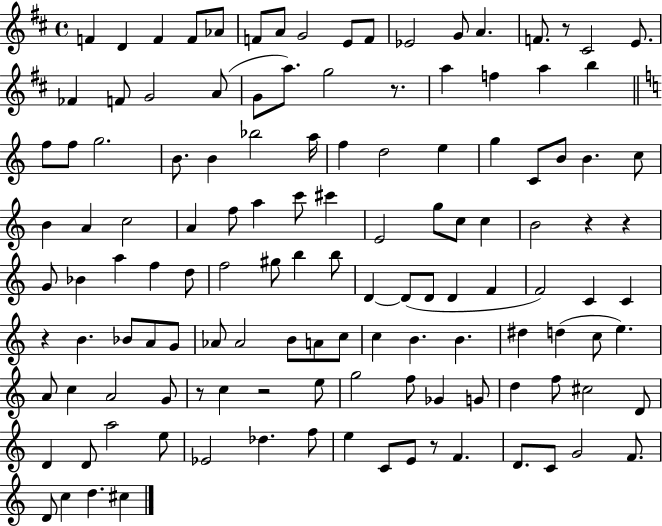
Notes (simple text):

F4/q D4/q F4/q F4/e Ab4/e F4/e A4/e G4/h E4/e F4/e Eb4/h G4/e A4/q. F4/e. R/e C#4/h E4/e. Fb4/q F4/e G4/h A4/e G4/e A5/e. G5/h R/e. A5/q F5/q A5/q B5/q F5/e F5/e G5/h. B4/e. B4/q Bb5/h A5/s F5/q D5/h E5/q G5/q C4/e B4/e B4/q. C5/e B4/q A4/q C5/h A4/q F5/e A5/q C6/e C#6/q E4/h G5/e C5/e C5/q B4/h R/q R/q G4/e Bb4/q A5/q F5/q D5/e F5/h G#5/e B5/q B5/e D4/q D4/e D4/e D4/q F4/q F4/h C4/q C4/q R/q B4/q. Bb4/e A4/e G4/e Ab4/e Ab4/h B4/e A4/e C5/e C5/q B4/q. B4/q. D#5/q D5/q C5/e E5/q. A4/e C5/q A4/h G4/e R/e C5/q R/h E5/e G5/h F5/e Gb4/q G4/e D5/q F5/e C#5/h D4/e D4/q D4/e A5/h E5/e Eb4/h Db5/q. F5/e E5/q C4/e E4/e R/e F4/q. D4/e. C4/e G4/h F4/e. D4/e C5/q D5/q. C#5/q